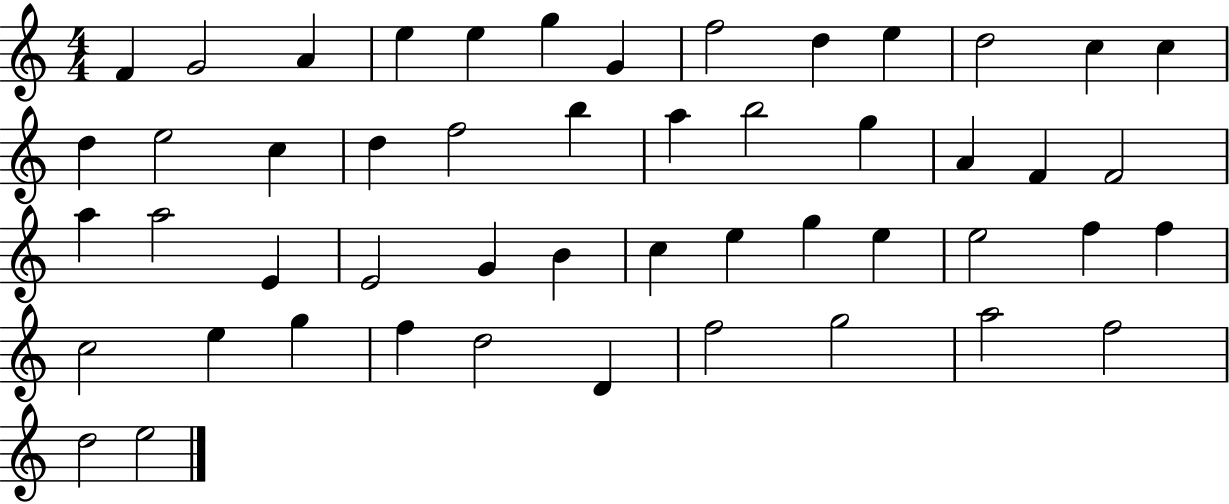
F4/q G4/h A4/q E5/q E5/q G5/q G4/q F5/h D5/q E5/q D5/h C5/q C5/q D5/q E5/h C5/q D5/q F5/h B5/q A5/q B5/h G5/q A4/q F4/q F4/h A5/q A5/h E4/q E4/h G4/q B4/q C5/q E5/q G5/q E5/q E5/h F5/q F5/q C5/h E5/q G5/q F5/q D5/h D4/q F5/h G5/h A5/h F5/h D5/h E5/h